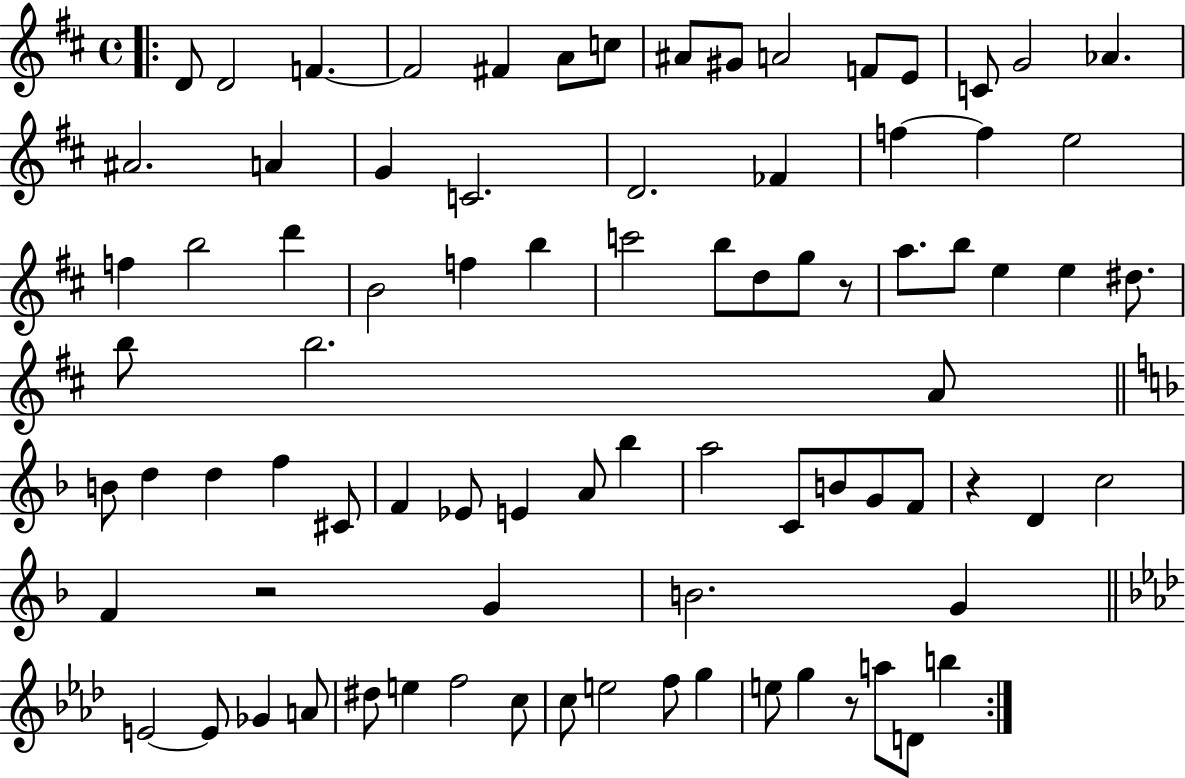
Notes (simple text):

D4/e D4/h F4/q. F4/h F#4/q A4/e C5/e A#4/e G#4/e A4/h F4/e E4/e C4/e G4/h Ab4/q. A#4/h. A4/q G4/q C4/h. D4/h. Fb4/q F5/q F5/q E5/h F5/q B5/h D6/q B4/h F5/q B5/q C6/h B5/e D5/e G5/e R/e A5/e. B5/e E5/q E5/q D#5/e. B5/e B5/h. A4/e B4/e D5/q D5/q F5/q C#4/e F4/q Eb4/e E4/q A4/e Bb5/q A5/h C4/e B4/e G4/e F4/e R/q D4/q C5/h F4/q R/h G4/q B4/h. G4/q E4/h E4/e Gb4/q A4/e D#5/e E5/q F5/h C5/e C5/e E5/h F5/e G5/q E5/e G5/q R/e A5/e D4/e B5/q